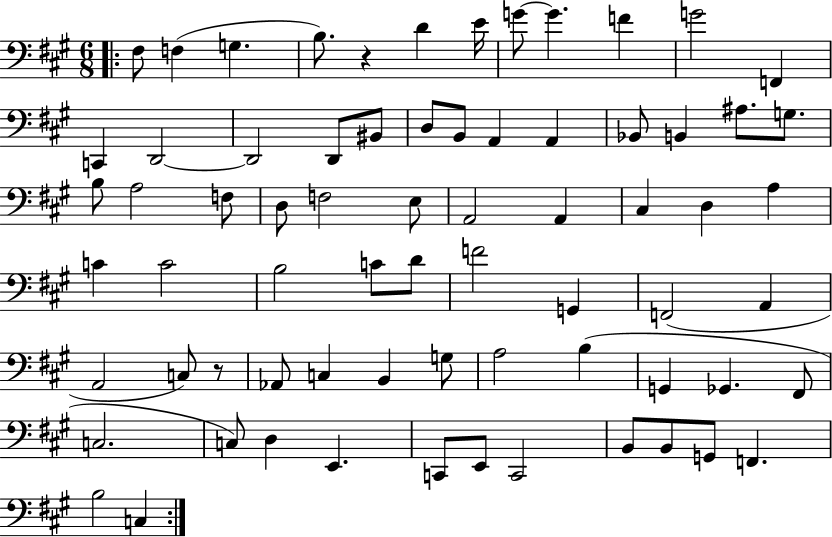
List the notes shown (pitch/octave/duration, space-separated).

F#3/e F3/q G3/q. B3/e. R/q D4/q E4/s G4/e G4/q. F4/q G4/h F2/q C2/q D2/h D2/h D2/e B#2/e D3/e B2/e A2/q A2/q Bb2/e B2/q A#3/e. G3/e. B3/e A3/h F3/e D3/e F3/h E3/e A2/h A2/q C#3/q D3/q A3/q C4/q C4/h B3/h C4/e D4/e F4/h G2/q F2/h A2/q A2/h C3/e R/e Ab2/e C3/q B2/q G3/e A3/h B3/q G2/q Gb2/q. F#2/e C3/h. C3/e D3/q E2/q. C2/e E2/e C2/h B2/e B2/e G2/e F2/q. B3/h C3/q